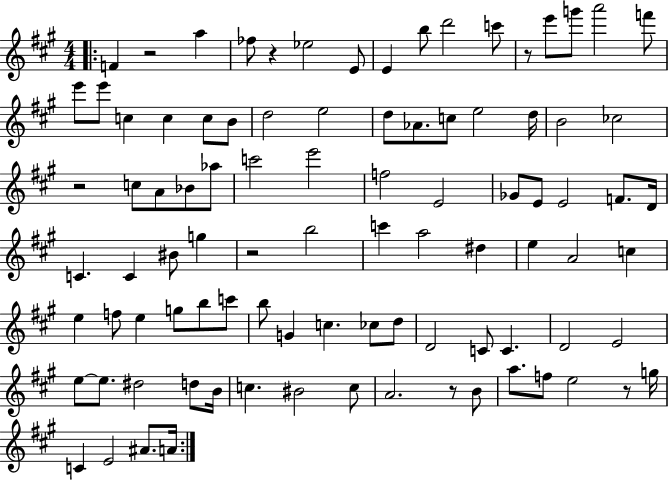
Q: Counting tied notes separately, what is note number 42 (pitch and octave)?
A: C4